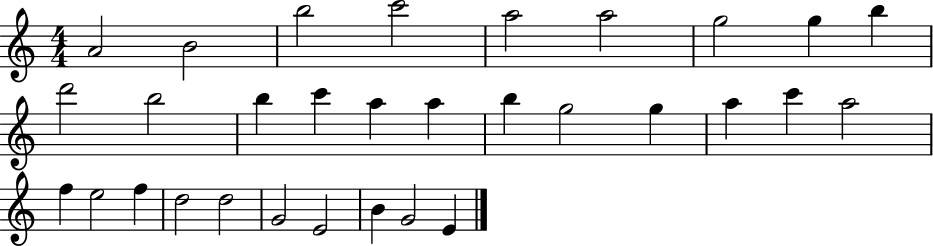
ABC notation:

X:1
T:
M:4/4
L:1/8
K:C
A4 B4 | b4 c'4 | a4 a4 | g4 g2 b2 |
d'4 b4 | b2 c'2 a2 a2 | b2 g4 g2 | a2 c'2 a4 |
f2 e4 f2 | d4 d4 | G4 E4 | B2 G4 E2 |]